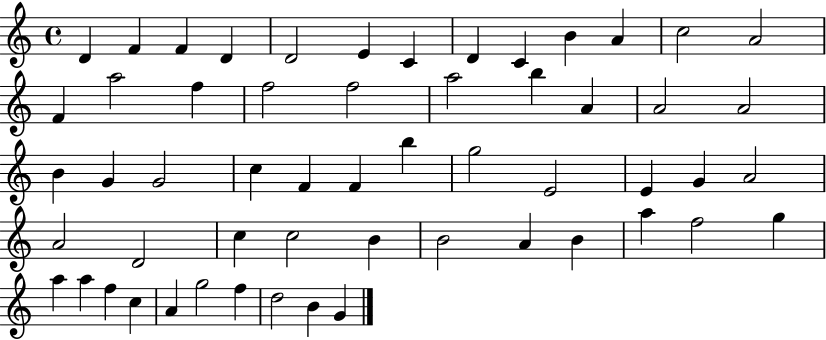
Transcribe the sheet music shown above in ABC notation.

X:1
T:
M:C
L:1/8
K:C
D2 F2 F2 D2 | D4 E2 C2 | D2 C2 B2 A2 | c4 A4 |
F2 a4 f2 | f4 f4 | a4 b2 A2 | A4 A4 |
B2 G2 G4 | c2 F2 F2 b2 | g4 E4 | E2 G2 A4 |
A4 D4 | c2 c4 B2 | B4 A2 B2 | a2 f4 g2 |
a2 a2 f2 c2 | A2 g4 f2 | d4 B2 G2 |]